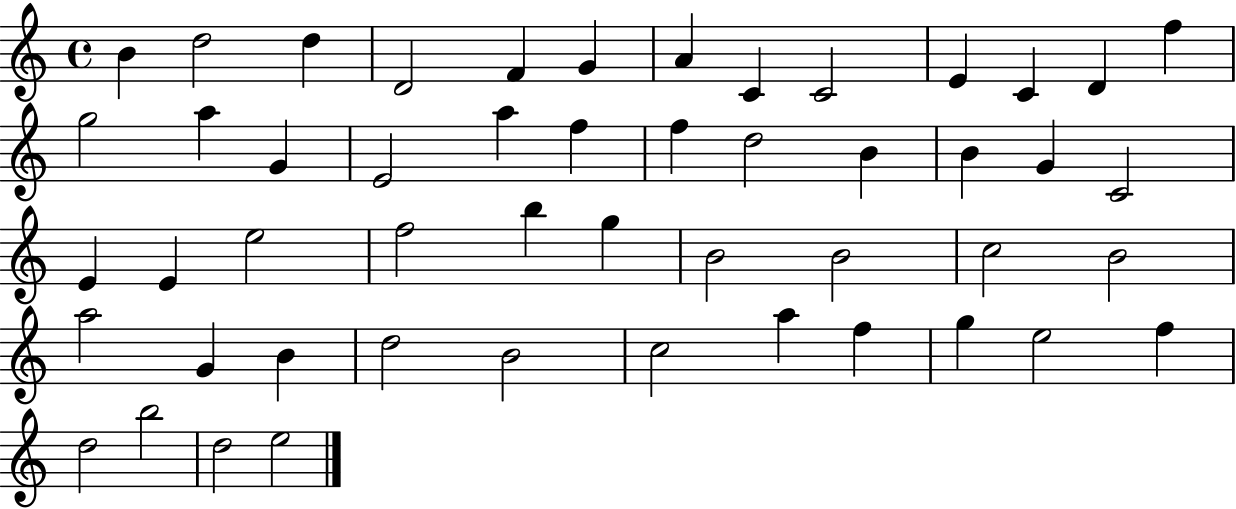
{
  \clef treble
  \time 4/4
  \defaultTimeSignature
  \key c \major
  b'4 d''2 d''4 | d'2 f'4 g'4 | a'4 c'4 c'2 | e'4 c'4 d'4 f''4 | \break g''2 a''4 g'4 | e'2 a''4 f''4 | f''4 d''2 b'4 | b'4 g'4 c'2 | \break e'4 e'4 e''2 | f''2 b''4 g''4 | b'2 b'2 | c''2 b'2 | \break a''2 g'4 b'4 | d''2 b'2 | c''2 a''4 f''4 | g''4 e''2 f''4 | \break d''2 b''2 | d''2 e''2 | \bar "|."
}